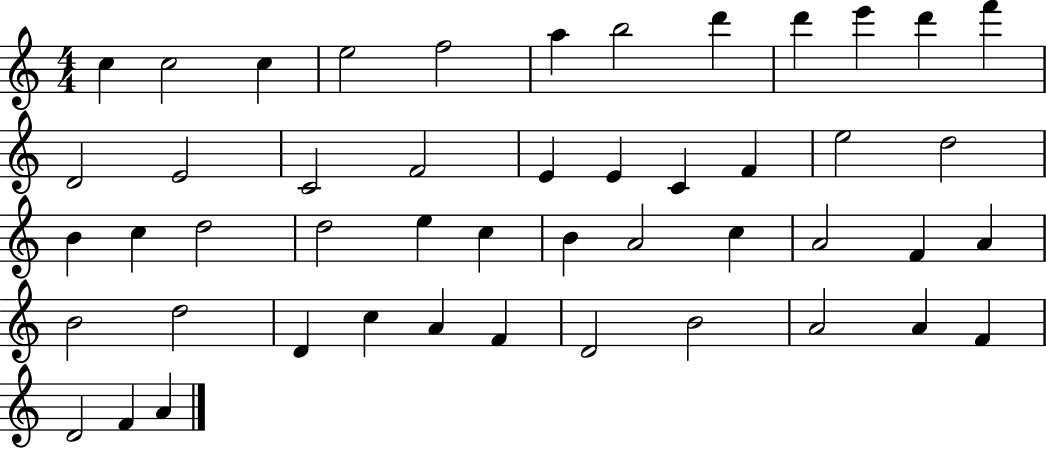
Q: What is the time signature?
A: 4/4